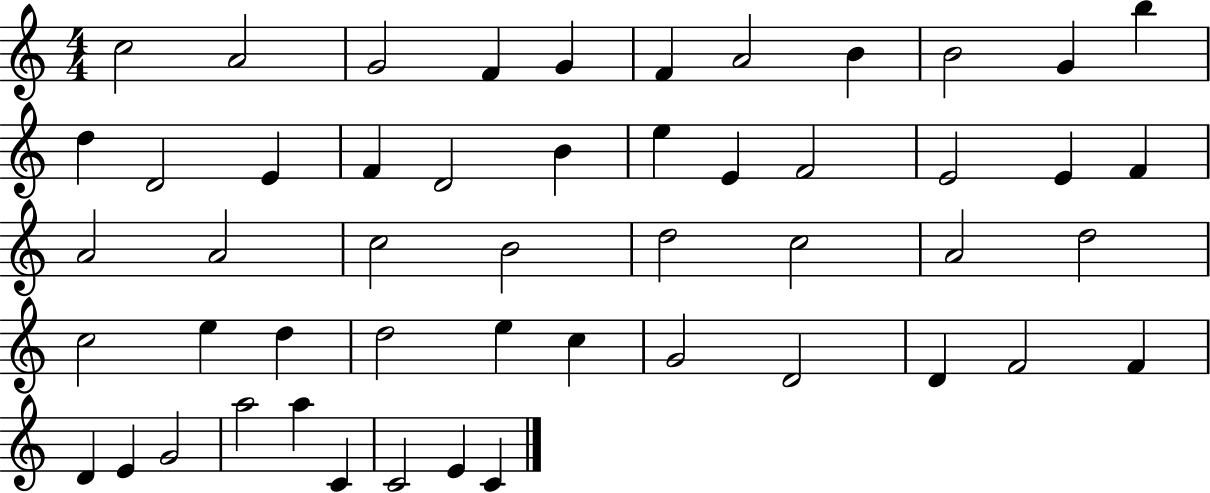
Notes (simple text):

C5/h A4/h G4/h F4/q G4/q F4/q A4/h B4/q B4/h G4/q B5/q D5/q D4/h E4/q F4/q D4/h B4/q E5/q E4/q F4/h E4/h E4/q F4/q A4/h A4/h C5/h B4/h D5/h C5/h A4/h D5/h C5/h E5/q D5/q D5/h E5/q C5/q G4/h D4/h D4/q F4/h F4/q D4/q E4/q G4/h A5/h A5/q C4/q C4/h E4/q C4/q